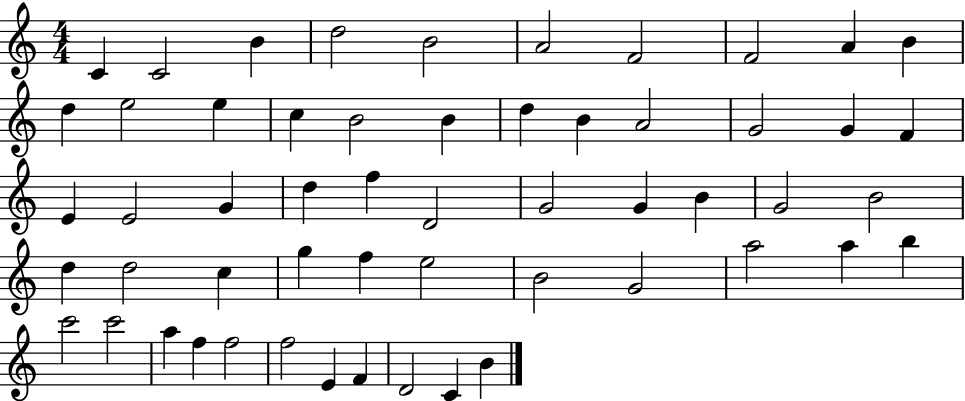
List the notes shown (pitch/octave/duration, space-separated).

C4/q C4/h B4/q D5/h B4/h A4/h F4/h F4/h A4/q B4/q D5/q E5/h E5/q C5/q B4/h B4/q D5/q B4/q A4/h G4/h G4/q F4/q E4/q E4/h G4/q D5/q F5/q D4/h G4/h G4/q B4/q G4/h B4/h D5/q D5/h C5/q G5/q F5/q E5/h B4/h G4/h A5/h A5/q B5/q C6/h C6/h A5/q F5/q F5/h F5/h E4/q F4/q D4/h C4/q B4/q